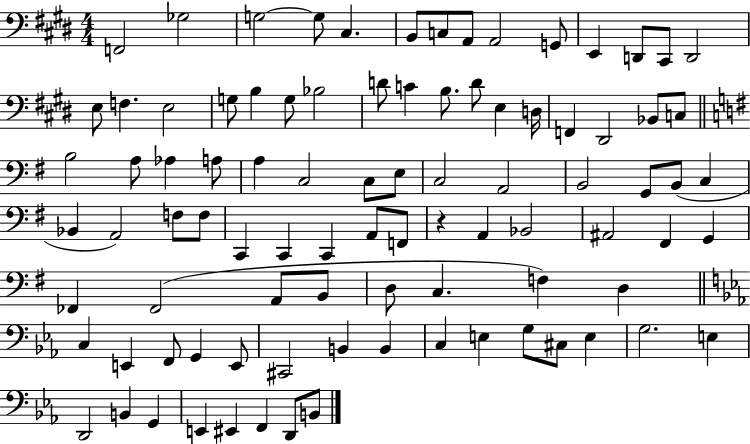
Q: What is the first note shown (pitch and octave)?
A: F2